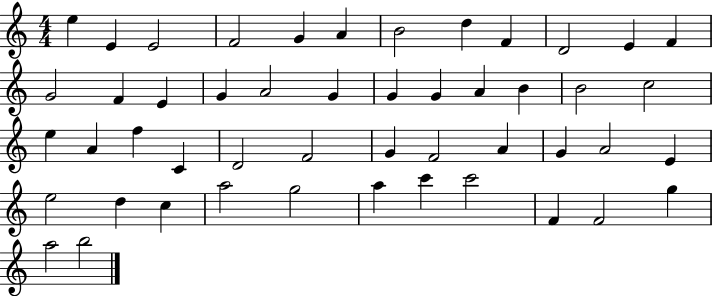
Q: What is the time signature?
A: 4/4